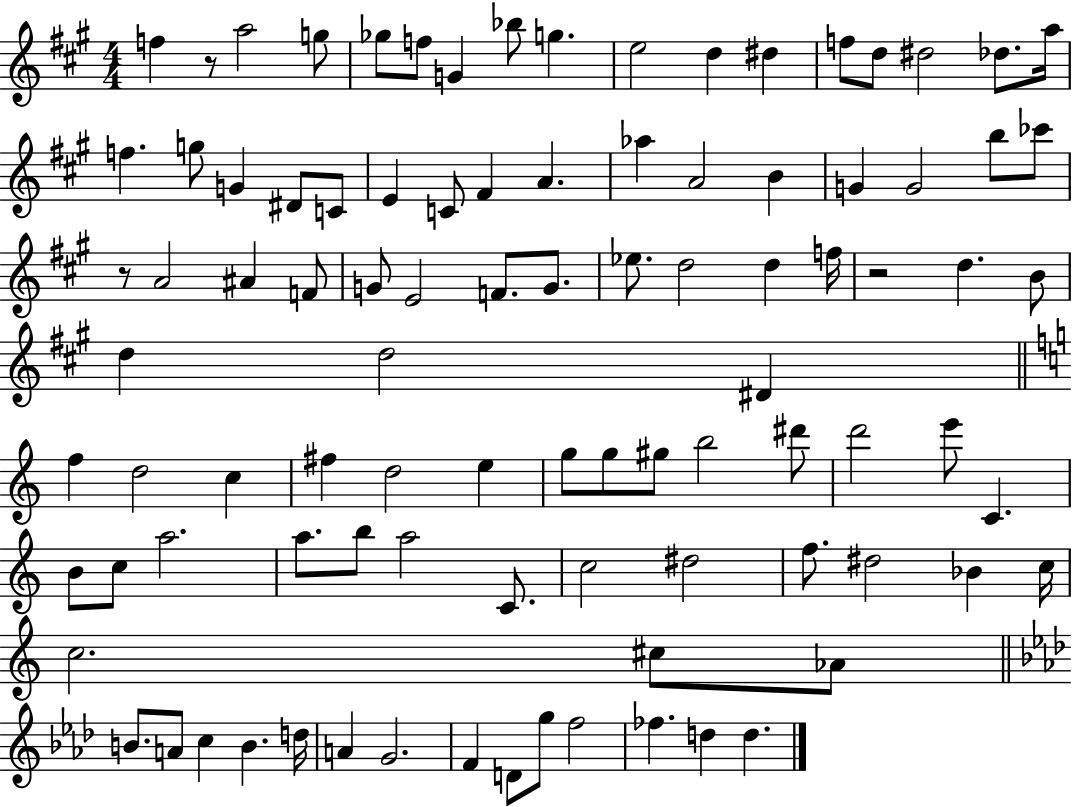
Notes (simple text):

F5/q R/e A5/h G5/e Gb5/e F5/e G4/q Bb5/e G5/q. E5/h D5/q D#5/q F5/e D5/e D#5/h Db5/e. A5/s F5/q. G5/e G4/q D#4/e C4/e E4/q C4/e F#4/q A4/q. Ab5/q A4/h B4/q G4/q G4/h B5/e Cb6/e R/e A4/h A#4/q F4/e G4/e E4/h F4/e. G4/e. Eb5/e. D5/h D5/q F5/s R/h D5/q. B4/e D5/q D5/h D#4/q F5/q D5/h C5/q F#5/q D5/h E5/q G5/e G5/e G#5/e B5/h D#6/e D6/h E6/e C4/q. B4/e C5/e A5/h. A5/e. B5/e A5/h C4/e. C5/h D#5/h F5/e. D#5/h Bb4/q C5/s C5/h. C#5/e Ab4/e B4/e. A4/e C5/q B4/q. D5/s A4/q G4/h. F4/q D4/e G5/e F5/h Fb5/q. D5/q D5/q.